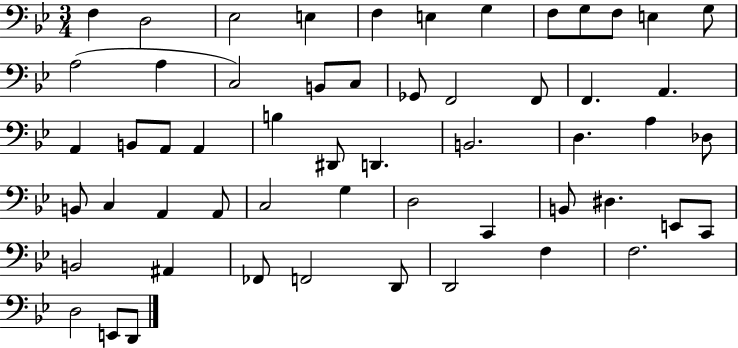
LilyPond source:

{
  \clef bass
  \numericTimeSignature
  \time 3/4
  \key bes \major
  f4 d2 | ees2 e4 | f4 e4 g4 | f8 g8 f8 e4 g8 | \break a2( a4 | c2) b,8 c8 | ges,8 f,2 f,8 | f,4. a,4. | \break a,4 b,8 a,8 a,4 | b4 dis,8 d,4. | b,2. | d4. a4 des8 | \break b,8 c4 a,4 a,8 | c2 g4 | d2 c,4 | b,8 dis4. e,8 c,8 | \break b,2 ais,4 | fes,8 f,2 d,8 | d,2 f4 | f2. | \break d2 e,8 d,8 | \bar "|."
}